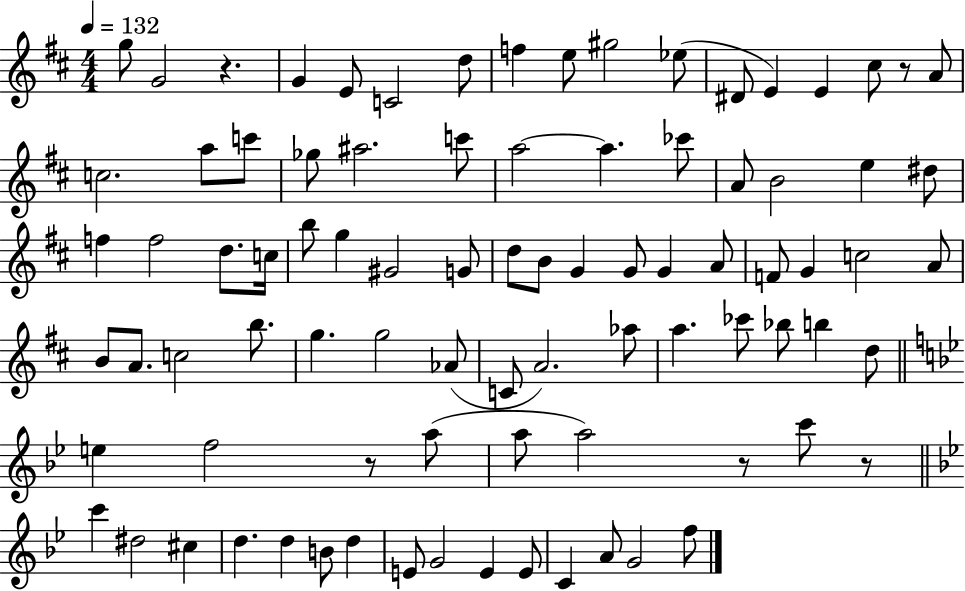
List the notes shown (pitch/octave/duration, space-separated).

G5/e G4/h R/q. G4/q E4/e C4/h D5/e F5/q E5/e G#5/h Eb5/e D#4/e E4/q E4/q C#5/e R/e A4/e C5/h. A5/e C6/e Gb5/e A#5/h. C6/e A5/h A5/q. Cb6/e A4/e B4/h E5/q D#5/e F5/q F5/h D5/e. C5/s B5/e G5/q G#4/h G4/e D5/e B4/e G4/q G4/e G4/q A4/e F4/e G4/q C5/h A4/e B4/e A4/e. C5/h B5/e. G5/q. G5/h Ab4/e C4/e A4/h. Ab5/e A5/q. Cb6/e Bb5/e B5/q D5/e E5/q F5/h R/e A5/e A5/e A5/h R/e C6/e R/e C6/q D#5/h C#5/q D5/q. D5/q B4/e D5/q E4/e G4/h E4/q E4/e C4/q A4/e G4/h F5/e